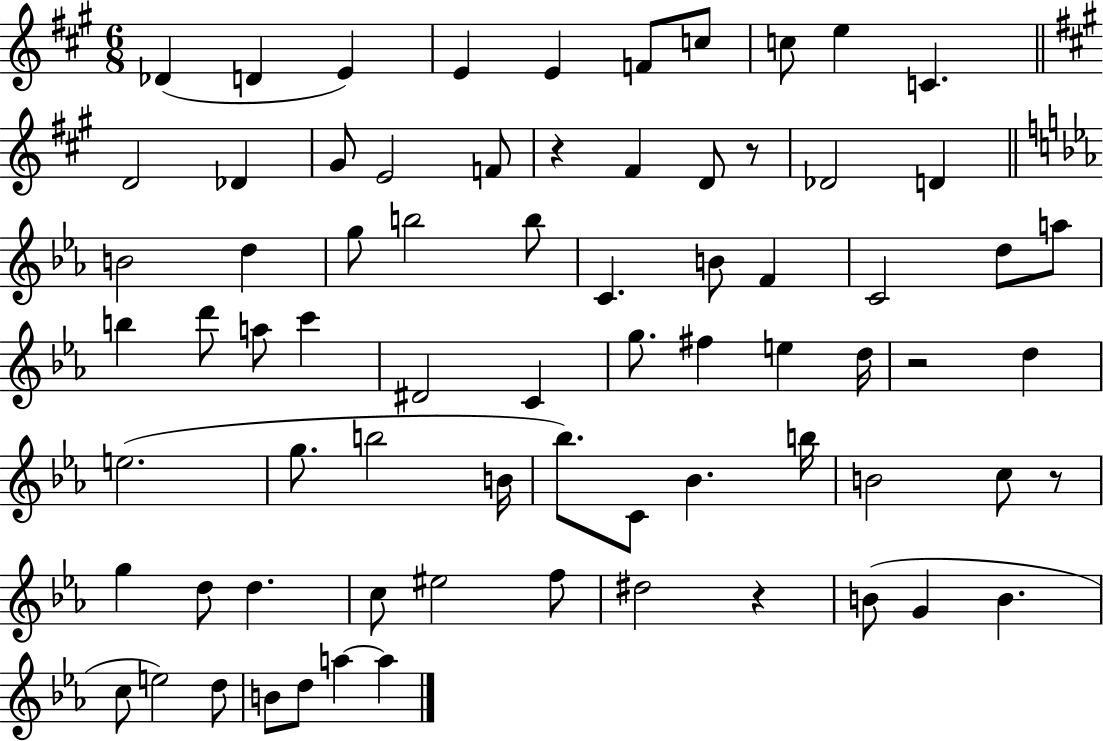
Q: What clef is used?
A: treble